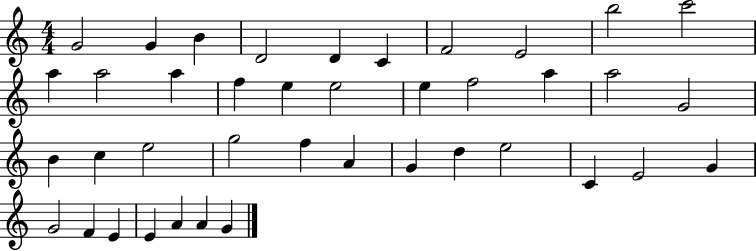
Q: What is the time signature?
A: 4/4